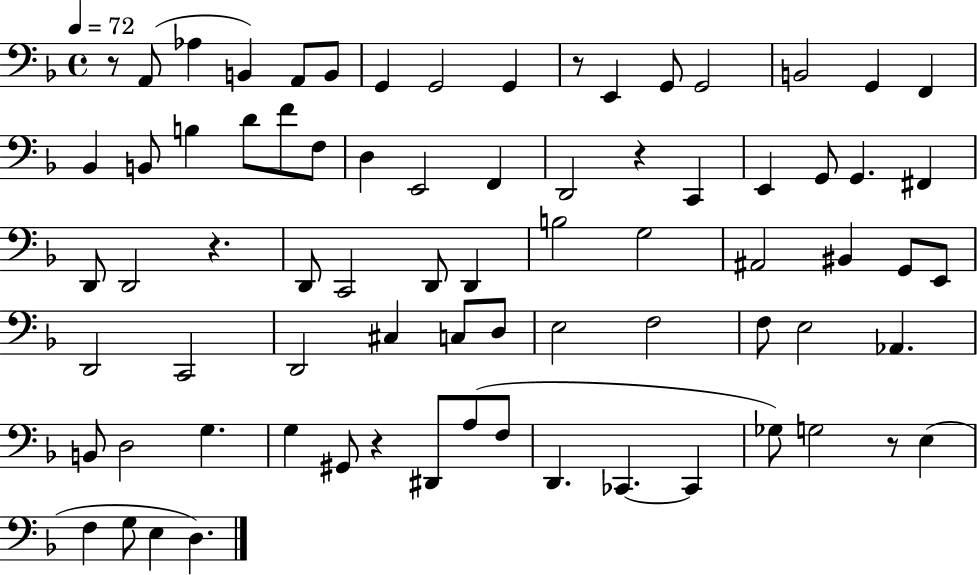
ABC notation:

X:1
T:
M:C
L:1/8
Q:1/4=72
K:F clef=bass
z (A,, _A,2 =B,,2) =A,, =B,, | G,,2 G,,4 G,,2 | z E,,2 G,, G,,4 | =B,,4 G,,2 F,,2 |
B,,2 =B,, =B,2 D F F, | D,2 E,,4 F,,2 | D,,4 z2 C,,2 | E,,2 G,, G,,3 ^F,,2 |
D,, D,,4 z3 | D,, C,,4 D,, D,,2 | =B,4 G,4 | ^A,,4 ^B,,2 G,, E,, |
D,,4 C,,4 | D,,4 ^C,2 =C, D, | E,4 F,4 | F, E,4 _A,,3 |
=B,, D,4 G,3 | G,2 ^G,, z2 ^D,, (A, F, | D,,3 _C,,3- _C,,2 | _G,) =G,4 z (E,2 |
F,2 G, E,2 D,3) |]